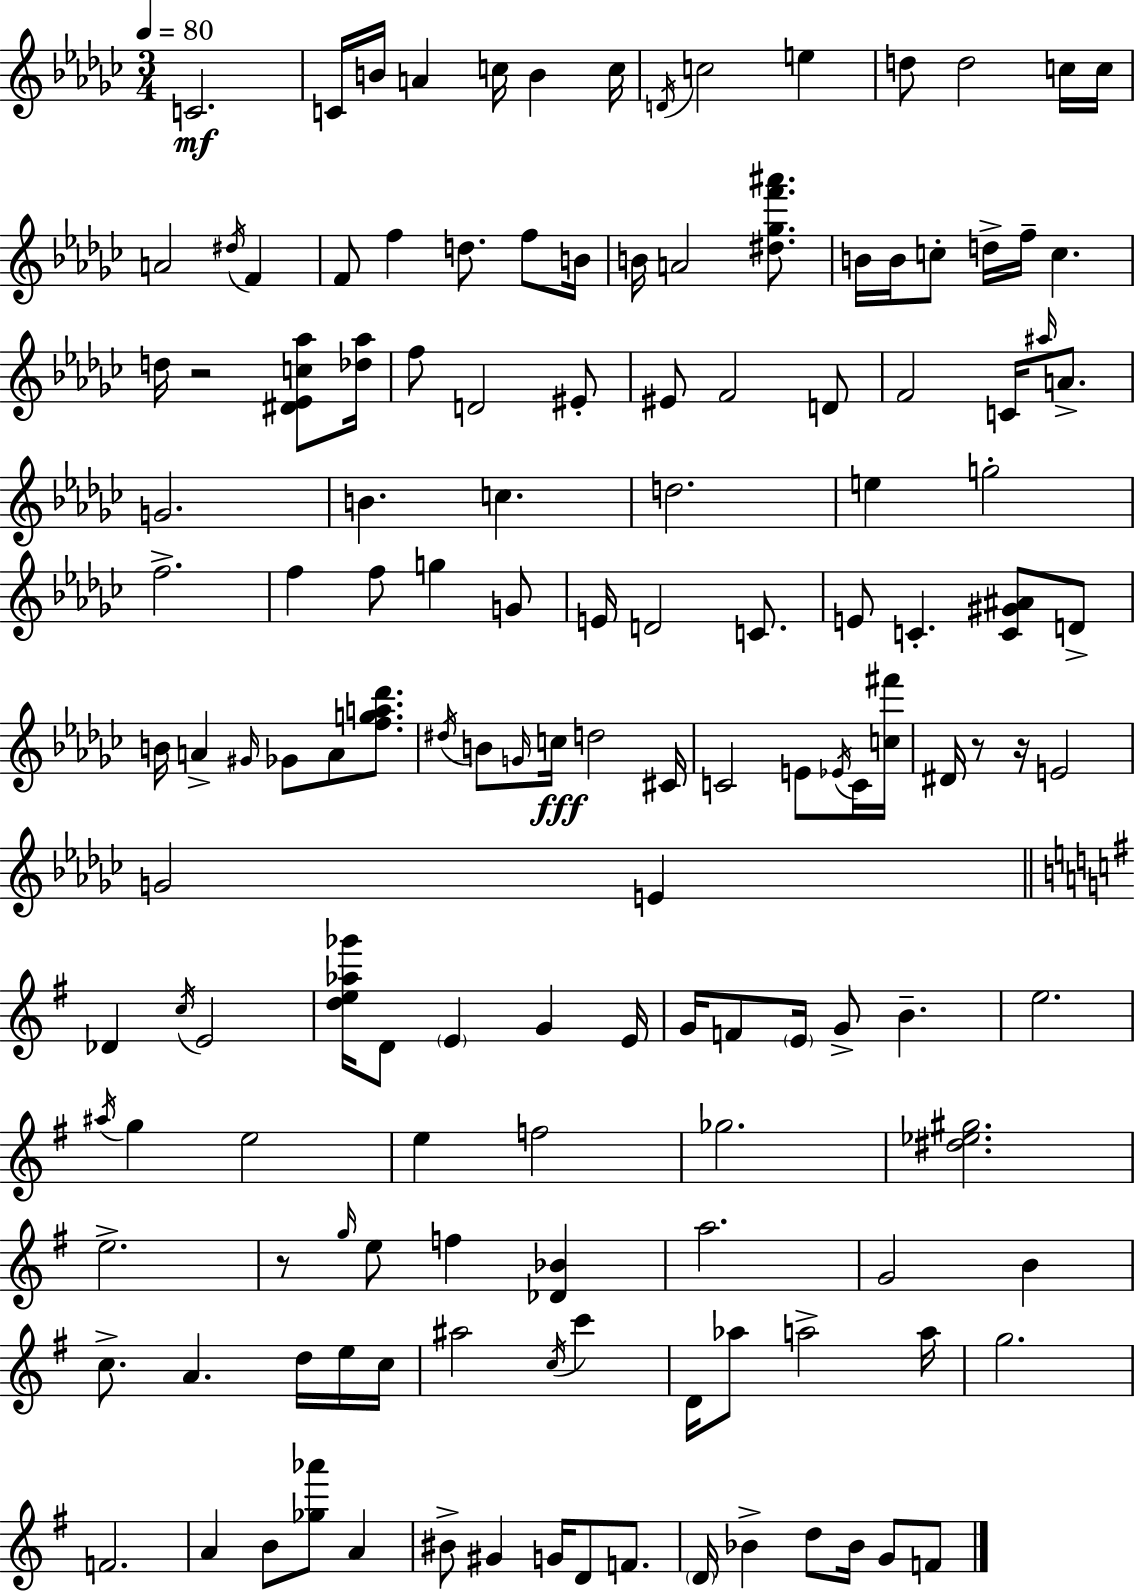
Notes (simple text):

C4/h. C4/s B4/s A4/q C5/s B4/q C5/s {D4/s} C5/h E5/q D5/e D5/h C5/s C5/s A4/h {D#5/s} F4/q F4/e F5/q D5/e. F5/e B4/s B4/s A4/h [D#5,Gb5,F6,A#6]/e. B4/s B4/s C5/e D5/s F5/s C5/q. D5/s R/h [D#4,Eb4,C5,Ab5]/e [Db5,Ab5]/s F5/e D4/h E#4/e E#4/e F4/h D4/e F4/h C4/s {A#5/s} A4/e. G4/h. B4/q. C5/q. D5/h. E5/q G5/h F5/h. F5/q F5/e G5/q G4/e E4/s D4/h C4/e. E4/e C4/q. [C4,G#4,A#4]/e D4/e B4/s A4/q {G#4/s} Gb4/e A4/e [F5,G5,A5,Db6]/e. {D#5/s} B4/e {G4/s} C5/s D5/h C#4/s C4/h E4/e {Eb4/s} C4/s [C5,F#6]/s D#4/s R/e R/s E4/h G4/h E4/q Db4/q {C5/s} E4/h [D5,E5,Ab5,Gb6]/s D4/e E4/q G4/q E4/s G4/s F4/e E4/s G4/e B4/q. E5/h. {A#5/s} G5/q E5/h E5/q F5/h Gb5/h. [D#5,Eb5,G#5]/h. E5/h. R/e {G5/s} E5/e F5/q [Db4,Bb4]/q A5/h. G4/h B4/q C5/e. A4/q. D5/s E5/s C5/s A#5/h {C5/s} C6/q D4/s Ab5/e A5/h A5/s G5/h. F4/h. A4/q B4/e [Gb5,Ab6]/e A4/q B#4/e G#4/q G4/s D4/e F4/e. D4/s Bb4/q D5/e Bb4/s G4/e F4/e